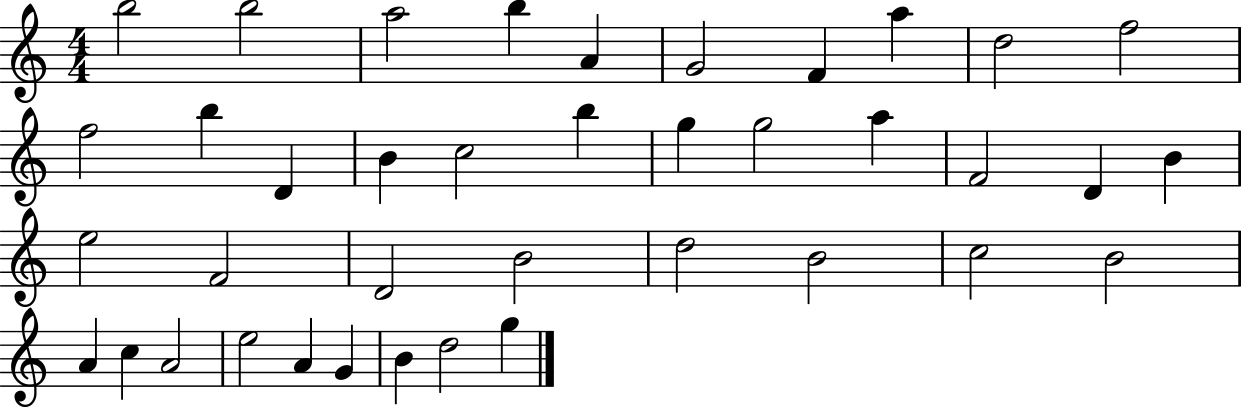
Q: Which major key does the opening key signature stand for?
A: C major